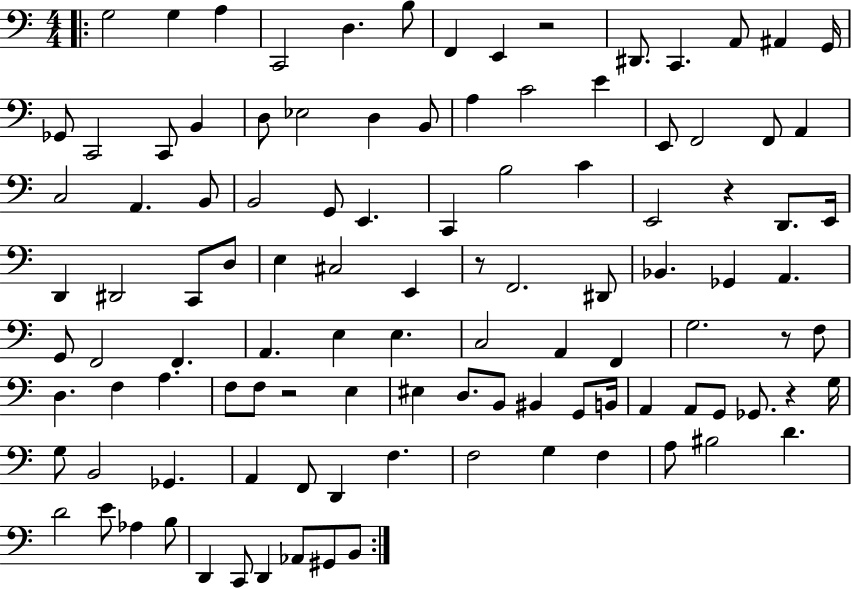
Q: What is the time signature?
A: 4/4